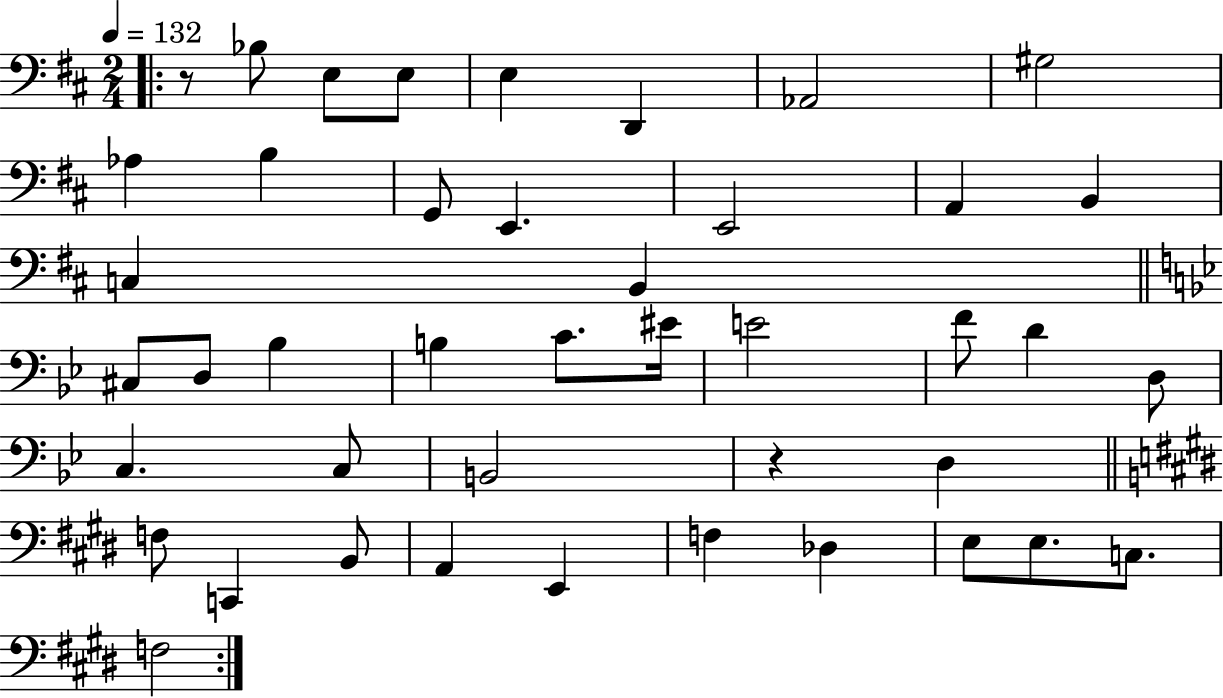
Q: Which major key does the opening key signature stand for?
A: D major